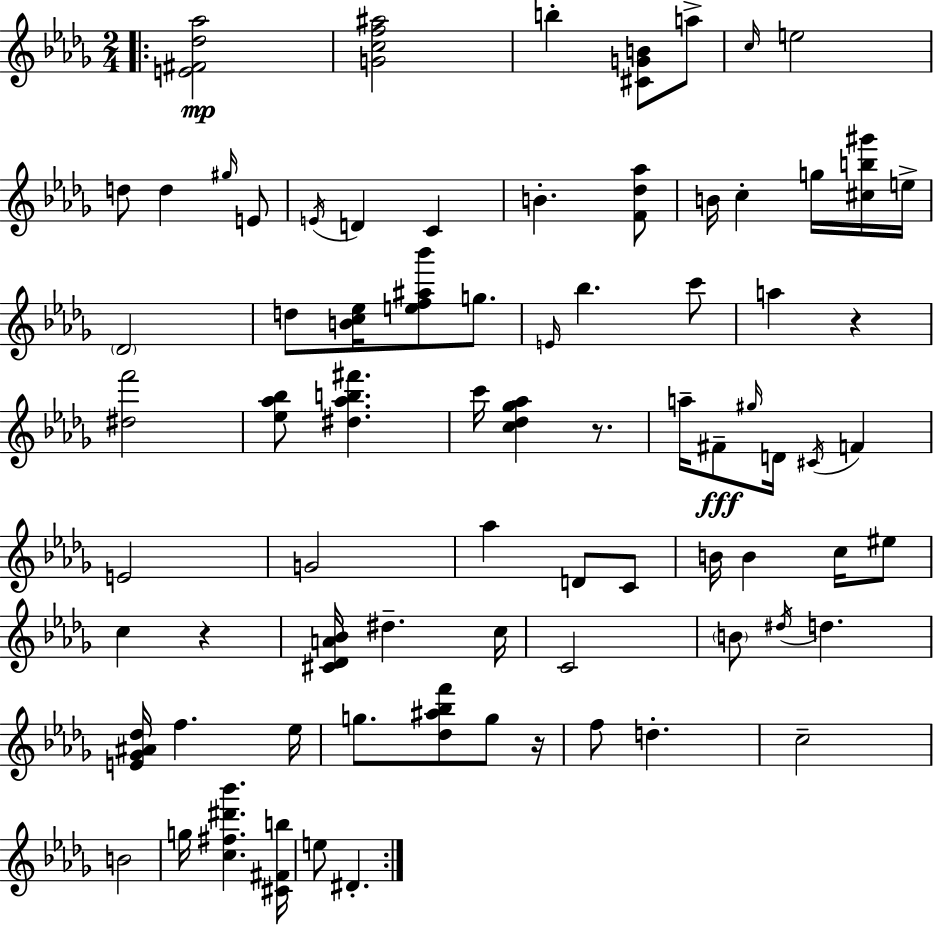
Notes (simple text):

[E4,F#4,Db5,Ab5]/h [G4,C5,F5,A#5]/h B5/q [C#4,G4,B4]/e A5/e {C5/s} E5/h D5/e D5/q {G#5/s} E4/e {E4/s} D4/q C4/q B4/q. [F4,Db5,Ab5]/e B4/s C5/q G5/s [C#5,B5,G#6]/s E5/s Db4/h D5/e [B4,C5,Eb5]/s [E5,F5,A#5,Bb6]/e G5/e. {E4/s} Bb5/q. C6/e A5/q R/q [D#5,F6]/h [Eb5,Ab5,Bb5]/e [D#5,Ab5,B5,F#6]/q. C6/s [C5,Db5,Gb5,Ab5]/q R/e. A5/s F#4/e {G#5/s} D4/s {C#4/s} F4/q E4/h G4/h Ab5/q D4/e C4/e B4/s B4/q C5/s E#5/e C5/q R/q [C#4,Db4,A4,Bb4]/s D#5/q. C5/s C4/h B4/e {D#5/s} D5/q. [E4,Gb4,A#4,Db5]/s F5/q. Eb5/s G5/e. [Db5,A#5,Bb5,F6]/e G5/e R/s F5/e D5/q. C5/h B4/h G5/s [C5,F#5,D#6,Bb6]/q. [C#4,F#4,B5]/s E5/e D#4/q.